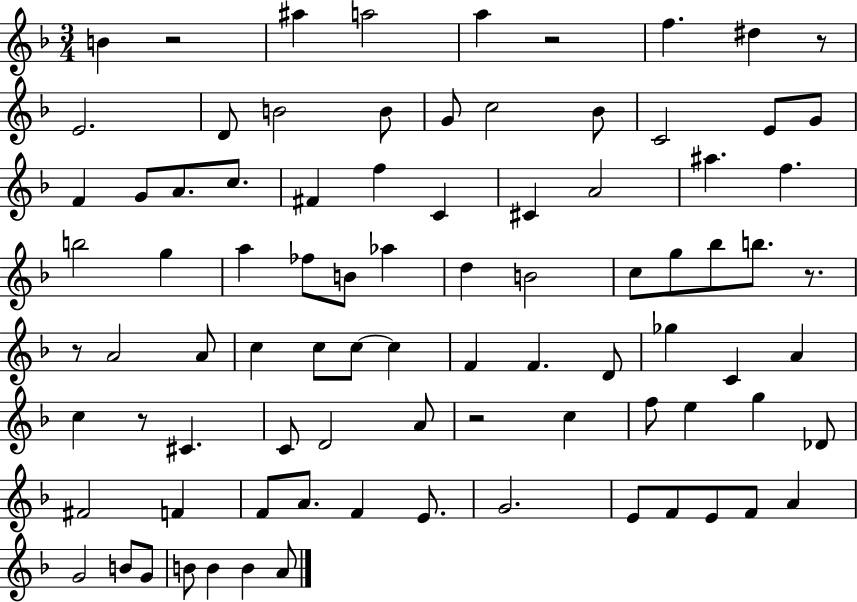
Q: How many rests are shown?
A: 7